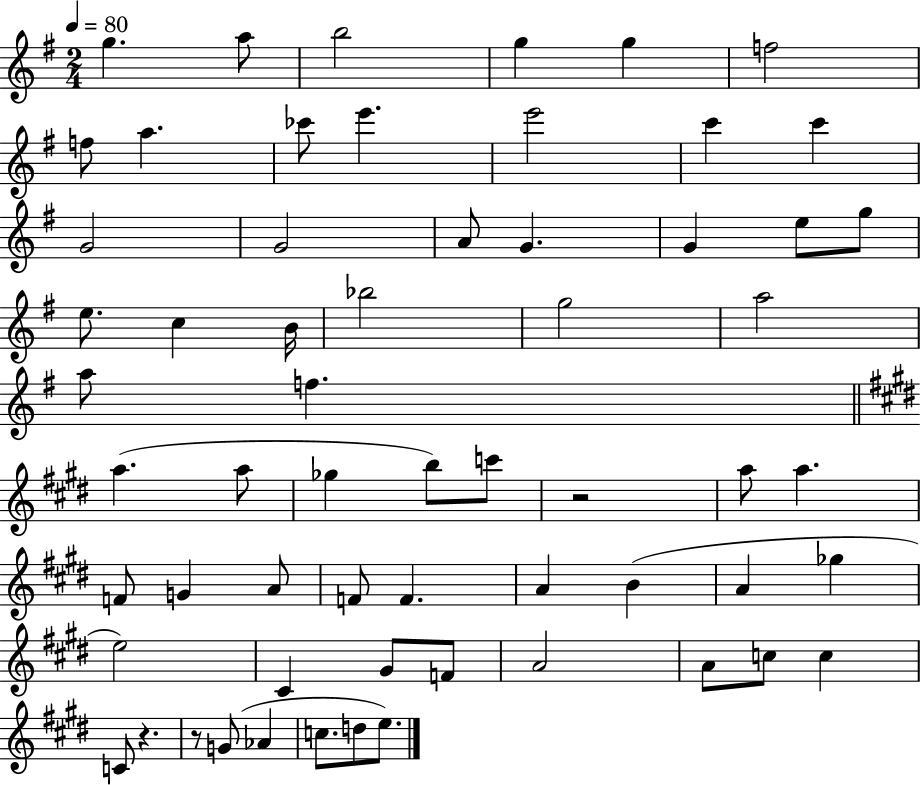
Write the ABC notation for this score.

X:1
T:
M:2/4
L:1/8
Q:1/4=80
K:G
g3 a | b4 | g2 g2 | =f4 |
=f a3 | _c' e'3 | e'4 | c'2 c'2 |
G4 | G4 | A G3 | G2 e g |
e3/2 c2 B/2 | _b4 | g4 | a4 |
a =f3 ||
K:E
(a3 a | _g2 b) =c' | z4 | a a3 |
=F =G2 A | =F =F3 | A2 (B2 | A2 _g2 |
e4) | C2 G =F | A4 | A =c =c2 |
=C z3 | z (=G _A2 | =c3/2 =d e3/2) |]